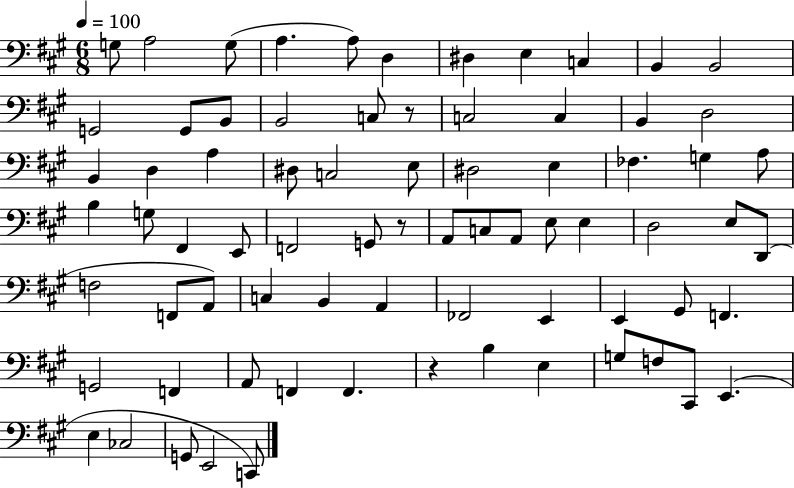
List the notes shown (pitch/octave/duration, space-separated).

G3/e A3/h G3/e A3/q. A3/e D3/q D#3/q E3/q C3/q B2/q B2/h G2/h G2/e B2/e B2/h C3/e R/e C3/h C3/q B2/q D3/h B2/q D3/q A3/q D#3/e C3/h E3/e D#3/h E3/q Fb3/q. G3/q A3/e B3/q G3/e F#2/q E2/e F2/h G2/e R/e A2/e C3/e A2/e E3/e E3/q D3/h E3/e D2/e F3/h F2/e A2/e C3/q B2/q A2/q Fb2/h E2/q E2/q G#2/e F2/q. G2/h F2/q A2/e F2/q F2/q. R/q B3/q E3/q G3/e F3/e C#2/e E2/q. E3/q Cb3/h G2/e E2/h C2/e